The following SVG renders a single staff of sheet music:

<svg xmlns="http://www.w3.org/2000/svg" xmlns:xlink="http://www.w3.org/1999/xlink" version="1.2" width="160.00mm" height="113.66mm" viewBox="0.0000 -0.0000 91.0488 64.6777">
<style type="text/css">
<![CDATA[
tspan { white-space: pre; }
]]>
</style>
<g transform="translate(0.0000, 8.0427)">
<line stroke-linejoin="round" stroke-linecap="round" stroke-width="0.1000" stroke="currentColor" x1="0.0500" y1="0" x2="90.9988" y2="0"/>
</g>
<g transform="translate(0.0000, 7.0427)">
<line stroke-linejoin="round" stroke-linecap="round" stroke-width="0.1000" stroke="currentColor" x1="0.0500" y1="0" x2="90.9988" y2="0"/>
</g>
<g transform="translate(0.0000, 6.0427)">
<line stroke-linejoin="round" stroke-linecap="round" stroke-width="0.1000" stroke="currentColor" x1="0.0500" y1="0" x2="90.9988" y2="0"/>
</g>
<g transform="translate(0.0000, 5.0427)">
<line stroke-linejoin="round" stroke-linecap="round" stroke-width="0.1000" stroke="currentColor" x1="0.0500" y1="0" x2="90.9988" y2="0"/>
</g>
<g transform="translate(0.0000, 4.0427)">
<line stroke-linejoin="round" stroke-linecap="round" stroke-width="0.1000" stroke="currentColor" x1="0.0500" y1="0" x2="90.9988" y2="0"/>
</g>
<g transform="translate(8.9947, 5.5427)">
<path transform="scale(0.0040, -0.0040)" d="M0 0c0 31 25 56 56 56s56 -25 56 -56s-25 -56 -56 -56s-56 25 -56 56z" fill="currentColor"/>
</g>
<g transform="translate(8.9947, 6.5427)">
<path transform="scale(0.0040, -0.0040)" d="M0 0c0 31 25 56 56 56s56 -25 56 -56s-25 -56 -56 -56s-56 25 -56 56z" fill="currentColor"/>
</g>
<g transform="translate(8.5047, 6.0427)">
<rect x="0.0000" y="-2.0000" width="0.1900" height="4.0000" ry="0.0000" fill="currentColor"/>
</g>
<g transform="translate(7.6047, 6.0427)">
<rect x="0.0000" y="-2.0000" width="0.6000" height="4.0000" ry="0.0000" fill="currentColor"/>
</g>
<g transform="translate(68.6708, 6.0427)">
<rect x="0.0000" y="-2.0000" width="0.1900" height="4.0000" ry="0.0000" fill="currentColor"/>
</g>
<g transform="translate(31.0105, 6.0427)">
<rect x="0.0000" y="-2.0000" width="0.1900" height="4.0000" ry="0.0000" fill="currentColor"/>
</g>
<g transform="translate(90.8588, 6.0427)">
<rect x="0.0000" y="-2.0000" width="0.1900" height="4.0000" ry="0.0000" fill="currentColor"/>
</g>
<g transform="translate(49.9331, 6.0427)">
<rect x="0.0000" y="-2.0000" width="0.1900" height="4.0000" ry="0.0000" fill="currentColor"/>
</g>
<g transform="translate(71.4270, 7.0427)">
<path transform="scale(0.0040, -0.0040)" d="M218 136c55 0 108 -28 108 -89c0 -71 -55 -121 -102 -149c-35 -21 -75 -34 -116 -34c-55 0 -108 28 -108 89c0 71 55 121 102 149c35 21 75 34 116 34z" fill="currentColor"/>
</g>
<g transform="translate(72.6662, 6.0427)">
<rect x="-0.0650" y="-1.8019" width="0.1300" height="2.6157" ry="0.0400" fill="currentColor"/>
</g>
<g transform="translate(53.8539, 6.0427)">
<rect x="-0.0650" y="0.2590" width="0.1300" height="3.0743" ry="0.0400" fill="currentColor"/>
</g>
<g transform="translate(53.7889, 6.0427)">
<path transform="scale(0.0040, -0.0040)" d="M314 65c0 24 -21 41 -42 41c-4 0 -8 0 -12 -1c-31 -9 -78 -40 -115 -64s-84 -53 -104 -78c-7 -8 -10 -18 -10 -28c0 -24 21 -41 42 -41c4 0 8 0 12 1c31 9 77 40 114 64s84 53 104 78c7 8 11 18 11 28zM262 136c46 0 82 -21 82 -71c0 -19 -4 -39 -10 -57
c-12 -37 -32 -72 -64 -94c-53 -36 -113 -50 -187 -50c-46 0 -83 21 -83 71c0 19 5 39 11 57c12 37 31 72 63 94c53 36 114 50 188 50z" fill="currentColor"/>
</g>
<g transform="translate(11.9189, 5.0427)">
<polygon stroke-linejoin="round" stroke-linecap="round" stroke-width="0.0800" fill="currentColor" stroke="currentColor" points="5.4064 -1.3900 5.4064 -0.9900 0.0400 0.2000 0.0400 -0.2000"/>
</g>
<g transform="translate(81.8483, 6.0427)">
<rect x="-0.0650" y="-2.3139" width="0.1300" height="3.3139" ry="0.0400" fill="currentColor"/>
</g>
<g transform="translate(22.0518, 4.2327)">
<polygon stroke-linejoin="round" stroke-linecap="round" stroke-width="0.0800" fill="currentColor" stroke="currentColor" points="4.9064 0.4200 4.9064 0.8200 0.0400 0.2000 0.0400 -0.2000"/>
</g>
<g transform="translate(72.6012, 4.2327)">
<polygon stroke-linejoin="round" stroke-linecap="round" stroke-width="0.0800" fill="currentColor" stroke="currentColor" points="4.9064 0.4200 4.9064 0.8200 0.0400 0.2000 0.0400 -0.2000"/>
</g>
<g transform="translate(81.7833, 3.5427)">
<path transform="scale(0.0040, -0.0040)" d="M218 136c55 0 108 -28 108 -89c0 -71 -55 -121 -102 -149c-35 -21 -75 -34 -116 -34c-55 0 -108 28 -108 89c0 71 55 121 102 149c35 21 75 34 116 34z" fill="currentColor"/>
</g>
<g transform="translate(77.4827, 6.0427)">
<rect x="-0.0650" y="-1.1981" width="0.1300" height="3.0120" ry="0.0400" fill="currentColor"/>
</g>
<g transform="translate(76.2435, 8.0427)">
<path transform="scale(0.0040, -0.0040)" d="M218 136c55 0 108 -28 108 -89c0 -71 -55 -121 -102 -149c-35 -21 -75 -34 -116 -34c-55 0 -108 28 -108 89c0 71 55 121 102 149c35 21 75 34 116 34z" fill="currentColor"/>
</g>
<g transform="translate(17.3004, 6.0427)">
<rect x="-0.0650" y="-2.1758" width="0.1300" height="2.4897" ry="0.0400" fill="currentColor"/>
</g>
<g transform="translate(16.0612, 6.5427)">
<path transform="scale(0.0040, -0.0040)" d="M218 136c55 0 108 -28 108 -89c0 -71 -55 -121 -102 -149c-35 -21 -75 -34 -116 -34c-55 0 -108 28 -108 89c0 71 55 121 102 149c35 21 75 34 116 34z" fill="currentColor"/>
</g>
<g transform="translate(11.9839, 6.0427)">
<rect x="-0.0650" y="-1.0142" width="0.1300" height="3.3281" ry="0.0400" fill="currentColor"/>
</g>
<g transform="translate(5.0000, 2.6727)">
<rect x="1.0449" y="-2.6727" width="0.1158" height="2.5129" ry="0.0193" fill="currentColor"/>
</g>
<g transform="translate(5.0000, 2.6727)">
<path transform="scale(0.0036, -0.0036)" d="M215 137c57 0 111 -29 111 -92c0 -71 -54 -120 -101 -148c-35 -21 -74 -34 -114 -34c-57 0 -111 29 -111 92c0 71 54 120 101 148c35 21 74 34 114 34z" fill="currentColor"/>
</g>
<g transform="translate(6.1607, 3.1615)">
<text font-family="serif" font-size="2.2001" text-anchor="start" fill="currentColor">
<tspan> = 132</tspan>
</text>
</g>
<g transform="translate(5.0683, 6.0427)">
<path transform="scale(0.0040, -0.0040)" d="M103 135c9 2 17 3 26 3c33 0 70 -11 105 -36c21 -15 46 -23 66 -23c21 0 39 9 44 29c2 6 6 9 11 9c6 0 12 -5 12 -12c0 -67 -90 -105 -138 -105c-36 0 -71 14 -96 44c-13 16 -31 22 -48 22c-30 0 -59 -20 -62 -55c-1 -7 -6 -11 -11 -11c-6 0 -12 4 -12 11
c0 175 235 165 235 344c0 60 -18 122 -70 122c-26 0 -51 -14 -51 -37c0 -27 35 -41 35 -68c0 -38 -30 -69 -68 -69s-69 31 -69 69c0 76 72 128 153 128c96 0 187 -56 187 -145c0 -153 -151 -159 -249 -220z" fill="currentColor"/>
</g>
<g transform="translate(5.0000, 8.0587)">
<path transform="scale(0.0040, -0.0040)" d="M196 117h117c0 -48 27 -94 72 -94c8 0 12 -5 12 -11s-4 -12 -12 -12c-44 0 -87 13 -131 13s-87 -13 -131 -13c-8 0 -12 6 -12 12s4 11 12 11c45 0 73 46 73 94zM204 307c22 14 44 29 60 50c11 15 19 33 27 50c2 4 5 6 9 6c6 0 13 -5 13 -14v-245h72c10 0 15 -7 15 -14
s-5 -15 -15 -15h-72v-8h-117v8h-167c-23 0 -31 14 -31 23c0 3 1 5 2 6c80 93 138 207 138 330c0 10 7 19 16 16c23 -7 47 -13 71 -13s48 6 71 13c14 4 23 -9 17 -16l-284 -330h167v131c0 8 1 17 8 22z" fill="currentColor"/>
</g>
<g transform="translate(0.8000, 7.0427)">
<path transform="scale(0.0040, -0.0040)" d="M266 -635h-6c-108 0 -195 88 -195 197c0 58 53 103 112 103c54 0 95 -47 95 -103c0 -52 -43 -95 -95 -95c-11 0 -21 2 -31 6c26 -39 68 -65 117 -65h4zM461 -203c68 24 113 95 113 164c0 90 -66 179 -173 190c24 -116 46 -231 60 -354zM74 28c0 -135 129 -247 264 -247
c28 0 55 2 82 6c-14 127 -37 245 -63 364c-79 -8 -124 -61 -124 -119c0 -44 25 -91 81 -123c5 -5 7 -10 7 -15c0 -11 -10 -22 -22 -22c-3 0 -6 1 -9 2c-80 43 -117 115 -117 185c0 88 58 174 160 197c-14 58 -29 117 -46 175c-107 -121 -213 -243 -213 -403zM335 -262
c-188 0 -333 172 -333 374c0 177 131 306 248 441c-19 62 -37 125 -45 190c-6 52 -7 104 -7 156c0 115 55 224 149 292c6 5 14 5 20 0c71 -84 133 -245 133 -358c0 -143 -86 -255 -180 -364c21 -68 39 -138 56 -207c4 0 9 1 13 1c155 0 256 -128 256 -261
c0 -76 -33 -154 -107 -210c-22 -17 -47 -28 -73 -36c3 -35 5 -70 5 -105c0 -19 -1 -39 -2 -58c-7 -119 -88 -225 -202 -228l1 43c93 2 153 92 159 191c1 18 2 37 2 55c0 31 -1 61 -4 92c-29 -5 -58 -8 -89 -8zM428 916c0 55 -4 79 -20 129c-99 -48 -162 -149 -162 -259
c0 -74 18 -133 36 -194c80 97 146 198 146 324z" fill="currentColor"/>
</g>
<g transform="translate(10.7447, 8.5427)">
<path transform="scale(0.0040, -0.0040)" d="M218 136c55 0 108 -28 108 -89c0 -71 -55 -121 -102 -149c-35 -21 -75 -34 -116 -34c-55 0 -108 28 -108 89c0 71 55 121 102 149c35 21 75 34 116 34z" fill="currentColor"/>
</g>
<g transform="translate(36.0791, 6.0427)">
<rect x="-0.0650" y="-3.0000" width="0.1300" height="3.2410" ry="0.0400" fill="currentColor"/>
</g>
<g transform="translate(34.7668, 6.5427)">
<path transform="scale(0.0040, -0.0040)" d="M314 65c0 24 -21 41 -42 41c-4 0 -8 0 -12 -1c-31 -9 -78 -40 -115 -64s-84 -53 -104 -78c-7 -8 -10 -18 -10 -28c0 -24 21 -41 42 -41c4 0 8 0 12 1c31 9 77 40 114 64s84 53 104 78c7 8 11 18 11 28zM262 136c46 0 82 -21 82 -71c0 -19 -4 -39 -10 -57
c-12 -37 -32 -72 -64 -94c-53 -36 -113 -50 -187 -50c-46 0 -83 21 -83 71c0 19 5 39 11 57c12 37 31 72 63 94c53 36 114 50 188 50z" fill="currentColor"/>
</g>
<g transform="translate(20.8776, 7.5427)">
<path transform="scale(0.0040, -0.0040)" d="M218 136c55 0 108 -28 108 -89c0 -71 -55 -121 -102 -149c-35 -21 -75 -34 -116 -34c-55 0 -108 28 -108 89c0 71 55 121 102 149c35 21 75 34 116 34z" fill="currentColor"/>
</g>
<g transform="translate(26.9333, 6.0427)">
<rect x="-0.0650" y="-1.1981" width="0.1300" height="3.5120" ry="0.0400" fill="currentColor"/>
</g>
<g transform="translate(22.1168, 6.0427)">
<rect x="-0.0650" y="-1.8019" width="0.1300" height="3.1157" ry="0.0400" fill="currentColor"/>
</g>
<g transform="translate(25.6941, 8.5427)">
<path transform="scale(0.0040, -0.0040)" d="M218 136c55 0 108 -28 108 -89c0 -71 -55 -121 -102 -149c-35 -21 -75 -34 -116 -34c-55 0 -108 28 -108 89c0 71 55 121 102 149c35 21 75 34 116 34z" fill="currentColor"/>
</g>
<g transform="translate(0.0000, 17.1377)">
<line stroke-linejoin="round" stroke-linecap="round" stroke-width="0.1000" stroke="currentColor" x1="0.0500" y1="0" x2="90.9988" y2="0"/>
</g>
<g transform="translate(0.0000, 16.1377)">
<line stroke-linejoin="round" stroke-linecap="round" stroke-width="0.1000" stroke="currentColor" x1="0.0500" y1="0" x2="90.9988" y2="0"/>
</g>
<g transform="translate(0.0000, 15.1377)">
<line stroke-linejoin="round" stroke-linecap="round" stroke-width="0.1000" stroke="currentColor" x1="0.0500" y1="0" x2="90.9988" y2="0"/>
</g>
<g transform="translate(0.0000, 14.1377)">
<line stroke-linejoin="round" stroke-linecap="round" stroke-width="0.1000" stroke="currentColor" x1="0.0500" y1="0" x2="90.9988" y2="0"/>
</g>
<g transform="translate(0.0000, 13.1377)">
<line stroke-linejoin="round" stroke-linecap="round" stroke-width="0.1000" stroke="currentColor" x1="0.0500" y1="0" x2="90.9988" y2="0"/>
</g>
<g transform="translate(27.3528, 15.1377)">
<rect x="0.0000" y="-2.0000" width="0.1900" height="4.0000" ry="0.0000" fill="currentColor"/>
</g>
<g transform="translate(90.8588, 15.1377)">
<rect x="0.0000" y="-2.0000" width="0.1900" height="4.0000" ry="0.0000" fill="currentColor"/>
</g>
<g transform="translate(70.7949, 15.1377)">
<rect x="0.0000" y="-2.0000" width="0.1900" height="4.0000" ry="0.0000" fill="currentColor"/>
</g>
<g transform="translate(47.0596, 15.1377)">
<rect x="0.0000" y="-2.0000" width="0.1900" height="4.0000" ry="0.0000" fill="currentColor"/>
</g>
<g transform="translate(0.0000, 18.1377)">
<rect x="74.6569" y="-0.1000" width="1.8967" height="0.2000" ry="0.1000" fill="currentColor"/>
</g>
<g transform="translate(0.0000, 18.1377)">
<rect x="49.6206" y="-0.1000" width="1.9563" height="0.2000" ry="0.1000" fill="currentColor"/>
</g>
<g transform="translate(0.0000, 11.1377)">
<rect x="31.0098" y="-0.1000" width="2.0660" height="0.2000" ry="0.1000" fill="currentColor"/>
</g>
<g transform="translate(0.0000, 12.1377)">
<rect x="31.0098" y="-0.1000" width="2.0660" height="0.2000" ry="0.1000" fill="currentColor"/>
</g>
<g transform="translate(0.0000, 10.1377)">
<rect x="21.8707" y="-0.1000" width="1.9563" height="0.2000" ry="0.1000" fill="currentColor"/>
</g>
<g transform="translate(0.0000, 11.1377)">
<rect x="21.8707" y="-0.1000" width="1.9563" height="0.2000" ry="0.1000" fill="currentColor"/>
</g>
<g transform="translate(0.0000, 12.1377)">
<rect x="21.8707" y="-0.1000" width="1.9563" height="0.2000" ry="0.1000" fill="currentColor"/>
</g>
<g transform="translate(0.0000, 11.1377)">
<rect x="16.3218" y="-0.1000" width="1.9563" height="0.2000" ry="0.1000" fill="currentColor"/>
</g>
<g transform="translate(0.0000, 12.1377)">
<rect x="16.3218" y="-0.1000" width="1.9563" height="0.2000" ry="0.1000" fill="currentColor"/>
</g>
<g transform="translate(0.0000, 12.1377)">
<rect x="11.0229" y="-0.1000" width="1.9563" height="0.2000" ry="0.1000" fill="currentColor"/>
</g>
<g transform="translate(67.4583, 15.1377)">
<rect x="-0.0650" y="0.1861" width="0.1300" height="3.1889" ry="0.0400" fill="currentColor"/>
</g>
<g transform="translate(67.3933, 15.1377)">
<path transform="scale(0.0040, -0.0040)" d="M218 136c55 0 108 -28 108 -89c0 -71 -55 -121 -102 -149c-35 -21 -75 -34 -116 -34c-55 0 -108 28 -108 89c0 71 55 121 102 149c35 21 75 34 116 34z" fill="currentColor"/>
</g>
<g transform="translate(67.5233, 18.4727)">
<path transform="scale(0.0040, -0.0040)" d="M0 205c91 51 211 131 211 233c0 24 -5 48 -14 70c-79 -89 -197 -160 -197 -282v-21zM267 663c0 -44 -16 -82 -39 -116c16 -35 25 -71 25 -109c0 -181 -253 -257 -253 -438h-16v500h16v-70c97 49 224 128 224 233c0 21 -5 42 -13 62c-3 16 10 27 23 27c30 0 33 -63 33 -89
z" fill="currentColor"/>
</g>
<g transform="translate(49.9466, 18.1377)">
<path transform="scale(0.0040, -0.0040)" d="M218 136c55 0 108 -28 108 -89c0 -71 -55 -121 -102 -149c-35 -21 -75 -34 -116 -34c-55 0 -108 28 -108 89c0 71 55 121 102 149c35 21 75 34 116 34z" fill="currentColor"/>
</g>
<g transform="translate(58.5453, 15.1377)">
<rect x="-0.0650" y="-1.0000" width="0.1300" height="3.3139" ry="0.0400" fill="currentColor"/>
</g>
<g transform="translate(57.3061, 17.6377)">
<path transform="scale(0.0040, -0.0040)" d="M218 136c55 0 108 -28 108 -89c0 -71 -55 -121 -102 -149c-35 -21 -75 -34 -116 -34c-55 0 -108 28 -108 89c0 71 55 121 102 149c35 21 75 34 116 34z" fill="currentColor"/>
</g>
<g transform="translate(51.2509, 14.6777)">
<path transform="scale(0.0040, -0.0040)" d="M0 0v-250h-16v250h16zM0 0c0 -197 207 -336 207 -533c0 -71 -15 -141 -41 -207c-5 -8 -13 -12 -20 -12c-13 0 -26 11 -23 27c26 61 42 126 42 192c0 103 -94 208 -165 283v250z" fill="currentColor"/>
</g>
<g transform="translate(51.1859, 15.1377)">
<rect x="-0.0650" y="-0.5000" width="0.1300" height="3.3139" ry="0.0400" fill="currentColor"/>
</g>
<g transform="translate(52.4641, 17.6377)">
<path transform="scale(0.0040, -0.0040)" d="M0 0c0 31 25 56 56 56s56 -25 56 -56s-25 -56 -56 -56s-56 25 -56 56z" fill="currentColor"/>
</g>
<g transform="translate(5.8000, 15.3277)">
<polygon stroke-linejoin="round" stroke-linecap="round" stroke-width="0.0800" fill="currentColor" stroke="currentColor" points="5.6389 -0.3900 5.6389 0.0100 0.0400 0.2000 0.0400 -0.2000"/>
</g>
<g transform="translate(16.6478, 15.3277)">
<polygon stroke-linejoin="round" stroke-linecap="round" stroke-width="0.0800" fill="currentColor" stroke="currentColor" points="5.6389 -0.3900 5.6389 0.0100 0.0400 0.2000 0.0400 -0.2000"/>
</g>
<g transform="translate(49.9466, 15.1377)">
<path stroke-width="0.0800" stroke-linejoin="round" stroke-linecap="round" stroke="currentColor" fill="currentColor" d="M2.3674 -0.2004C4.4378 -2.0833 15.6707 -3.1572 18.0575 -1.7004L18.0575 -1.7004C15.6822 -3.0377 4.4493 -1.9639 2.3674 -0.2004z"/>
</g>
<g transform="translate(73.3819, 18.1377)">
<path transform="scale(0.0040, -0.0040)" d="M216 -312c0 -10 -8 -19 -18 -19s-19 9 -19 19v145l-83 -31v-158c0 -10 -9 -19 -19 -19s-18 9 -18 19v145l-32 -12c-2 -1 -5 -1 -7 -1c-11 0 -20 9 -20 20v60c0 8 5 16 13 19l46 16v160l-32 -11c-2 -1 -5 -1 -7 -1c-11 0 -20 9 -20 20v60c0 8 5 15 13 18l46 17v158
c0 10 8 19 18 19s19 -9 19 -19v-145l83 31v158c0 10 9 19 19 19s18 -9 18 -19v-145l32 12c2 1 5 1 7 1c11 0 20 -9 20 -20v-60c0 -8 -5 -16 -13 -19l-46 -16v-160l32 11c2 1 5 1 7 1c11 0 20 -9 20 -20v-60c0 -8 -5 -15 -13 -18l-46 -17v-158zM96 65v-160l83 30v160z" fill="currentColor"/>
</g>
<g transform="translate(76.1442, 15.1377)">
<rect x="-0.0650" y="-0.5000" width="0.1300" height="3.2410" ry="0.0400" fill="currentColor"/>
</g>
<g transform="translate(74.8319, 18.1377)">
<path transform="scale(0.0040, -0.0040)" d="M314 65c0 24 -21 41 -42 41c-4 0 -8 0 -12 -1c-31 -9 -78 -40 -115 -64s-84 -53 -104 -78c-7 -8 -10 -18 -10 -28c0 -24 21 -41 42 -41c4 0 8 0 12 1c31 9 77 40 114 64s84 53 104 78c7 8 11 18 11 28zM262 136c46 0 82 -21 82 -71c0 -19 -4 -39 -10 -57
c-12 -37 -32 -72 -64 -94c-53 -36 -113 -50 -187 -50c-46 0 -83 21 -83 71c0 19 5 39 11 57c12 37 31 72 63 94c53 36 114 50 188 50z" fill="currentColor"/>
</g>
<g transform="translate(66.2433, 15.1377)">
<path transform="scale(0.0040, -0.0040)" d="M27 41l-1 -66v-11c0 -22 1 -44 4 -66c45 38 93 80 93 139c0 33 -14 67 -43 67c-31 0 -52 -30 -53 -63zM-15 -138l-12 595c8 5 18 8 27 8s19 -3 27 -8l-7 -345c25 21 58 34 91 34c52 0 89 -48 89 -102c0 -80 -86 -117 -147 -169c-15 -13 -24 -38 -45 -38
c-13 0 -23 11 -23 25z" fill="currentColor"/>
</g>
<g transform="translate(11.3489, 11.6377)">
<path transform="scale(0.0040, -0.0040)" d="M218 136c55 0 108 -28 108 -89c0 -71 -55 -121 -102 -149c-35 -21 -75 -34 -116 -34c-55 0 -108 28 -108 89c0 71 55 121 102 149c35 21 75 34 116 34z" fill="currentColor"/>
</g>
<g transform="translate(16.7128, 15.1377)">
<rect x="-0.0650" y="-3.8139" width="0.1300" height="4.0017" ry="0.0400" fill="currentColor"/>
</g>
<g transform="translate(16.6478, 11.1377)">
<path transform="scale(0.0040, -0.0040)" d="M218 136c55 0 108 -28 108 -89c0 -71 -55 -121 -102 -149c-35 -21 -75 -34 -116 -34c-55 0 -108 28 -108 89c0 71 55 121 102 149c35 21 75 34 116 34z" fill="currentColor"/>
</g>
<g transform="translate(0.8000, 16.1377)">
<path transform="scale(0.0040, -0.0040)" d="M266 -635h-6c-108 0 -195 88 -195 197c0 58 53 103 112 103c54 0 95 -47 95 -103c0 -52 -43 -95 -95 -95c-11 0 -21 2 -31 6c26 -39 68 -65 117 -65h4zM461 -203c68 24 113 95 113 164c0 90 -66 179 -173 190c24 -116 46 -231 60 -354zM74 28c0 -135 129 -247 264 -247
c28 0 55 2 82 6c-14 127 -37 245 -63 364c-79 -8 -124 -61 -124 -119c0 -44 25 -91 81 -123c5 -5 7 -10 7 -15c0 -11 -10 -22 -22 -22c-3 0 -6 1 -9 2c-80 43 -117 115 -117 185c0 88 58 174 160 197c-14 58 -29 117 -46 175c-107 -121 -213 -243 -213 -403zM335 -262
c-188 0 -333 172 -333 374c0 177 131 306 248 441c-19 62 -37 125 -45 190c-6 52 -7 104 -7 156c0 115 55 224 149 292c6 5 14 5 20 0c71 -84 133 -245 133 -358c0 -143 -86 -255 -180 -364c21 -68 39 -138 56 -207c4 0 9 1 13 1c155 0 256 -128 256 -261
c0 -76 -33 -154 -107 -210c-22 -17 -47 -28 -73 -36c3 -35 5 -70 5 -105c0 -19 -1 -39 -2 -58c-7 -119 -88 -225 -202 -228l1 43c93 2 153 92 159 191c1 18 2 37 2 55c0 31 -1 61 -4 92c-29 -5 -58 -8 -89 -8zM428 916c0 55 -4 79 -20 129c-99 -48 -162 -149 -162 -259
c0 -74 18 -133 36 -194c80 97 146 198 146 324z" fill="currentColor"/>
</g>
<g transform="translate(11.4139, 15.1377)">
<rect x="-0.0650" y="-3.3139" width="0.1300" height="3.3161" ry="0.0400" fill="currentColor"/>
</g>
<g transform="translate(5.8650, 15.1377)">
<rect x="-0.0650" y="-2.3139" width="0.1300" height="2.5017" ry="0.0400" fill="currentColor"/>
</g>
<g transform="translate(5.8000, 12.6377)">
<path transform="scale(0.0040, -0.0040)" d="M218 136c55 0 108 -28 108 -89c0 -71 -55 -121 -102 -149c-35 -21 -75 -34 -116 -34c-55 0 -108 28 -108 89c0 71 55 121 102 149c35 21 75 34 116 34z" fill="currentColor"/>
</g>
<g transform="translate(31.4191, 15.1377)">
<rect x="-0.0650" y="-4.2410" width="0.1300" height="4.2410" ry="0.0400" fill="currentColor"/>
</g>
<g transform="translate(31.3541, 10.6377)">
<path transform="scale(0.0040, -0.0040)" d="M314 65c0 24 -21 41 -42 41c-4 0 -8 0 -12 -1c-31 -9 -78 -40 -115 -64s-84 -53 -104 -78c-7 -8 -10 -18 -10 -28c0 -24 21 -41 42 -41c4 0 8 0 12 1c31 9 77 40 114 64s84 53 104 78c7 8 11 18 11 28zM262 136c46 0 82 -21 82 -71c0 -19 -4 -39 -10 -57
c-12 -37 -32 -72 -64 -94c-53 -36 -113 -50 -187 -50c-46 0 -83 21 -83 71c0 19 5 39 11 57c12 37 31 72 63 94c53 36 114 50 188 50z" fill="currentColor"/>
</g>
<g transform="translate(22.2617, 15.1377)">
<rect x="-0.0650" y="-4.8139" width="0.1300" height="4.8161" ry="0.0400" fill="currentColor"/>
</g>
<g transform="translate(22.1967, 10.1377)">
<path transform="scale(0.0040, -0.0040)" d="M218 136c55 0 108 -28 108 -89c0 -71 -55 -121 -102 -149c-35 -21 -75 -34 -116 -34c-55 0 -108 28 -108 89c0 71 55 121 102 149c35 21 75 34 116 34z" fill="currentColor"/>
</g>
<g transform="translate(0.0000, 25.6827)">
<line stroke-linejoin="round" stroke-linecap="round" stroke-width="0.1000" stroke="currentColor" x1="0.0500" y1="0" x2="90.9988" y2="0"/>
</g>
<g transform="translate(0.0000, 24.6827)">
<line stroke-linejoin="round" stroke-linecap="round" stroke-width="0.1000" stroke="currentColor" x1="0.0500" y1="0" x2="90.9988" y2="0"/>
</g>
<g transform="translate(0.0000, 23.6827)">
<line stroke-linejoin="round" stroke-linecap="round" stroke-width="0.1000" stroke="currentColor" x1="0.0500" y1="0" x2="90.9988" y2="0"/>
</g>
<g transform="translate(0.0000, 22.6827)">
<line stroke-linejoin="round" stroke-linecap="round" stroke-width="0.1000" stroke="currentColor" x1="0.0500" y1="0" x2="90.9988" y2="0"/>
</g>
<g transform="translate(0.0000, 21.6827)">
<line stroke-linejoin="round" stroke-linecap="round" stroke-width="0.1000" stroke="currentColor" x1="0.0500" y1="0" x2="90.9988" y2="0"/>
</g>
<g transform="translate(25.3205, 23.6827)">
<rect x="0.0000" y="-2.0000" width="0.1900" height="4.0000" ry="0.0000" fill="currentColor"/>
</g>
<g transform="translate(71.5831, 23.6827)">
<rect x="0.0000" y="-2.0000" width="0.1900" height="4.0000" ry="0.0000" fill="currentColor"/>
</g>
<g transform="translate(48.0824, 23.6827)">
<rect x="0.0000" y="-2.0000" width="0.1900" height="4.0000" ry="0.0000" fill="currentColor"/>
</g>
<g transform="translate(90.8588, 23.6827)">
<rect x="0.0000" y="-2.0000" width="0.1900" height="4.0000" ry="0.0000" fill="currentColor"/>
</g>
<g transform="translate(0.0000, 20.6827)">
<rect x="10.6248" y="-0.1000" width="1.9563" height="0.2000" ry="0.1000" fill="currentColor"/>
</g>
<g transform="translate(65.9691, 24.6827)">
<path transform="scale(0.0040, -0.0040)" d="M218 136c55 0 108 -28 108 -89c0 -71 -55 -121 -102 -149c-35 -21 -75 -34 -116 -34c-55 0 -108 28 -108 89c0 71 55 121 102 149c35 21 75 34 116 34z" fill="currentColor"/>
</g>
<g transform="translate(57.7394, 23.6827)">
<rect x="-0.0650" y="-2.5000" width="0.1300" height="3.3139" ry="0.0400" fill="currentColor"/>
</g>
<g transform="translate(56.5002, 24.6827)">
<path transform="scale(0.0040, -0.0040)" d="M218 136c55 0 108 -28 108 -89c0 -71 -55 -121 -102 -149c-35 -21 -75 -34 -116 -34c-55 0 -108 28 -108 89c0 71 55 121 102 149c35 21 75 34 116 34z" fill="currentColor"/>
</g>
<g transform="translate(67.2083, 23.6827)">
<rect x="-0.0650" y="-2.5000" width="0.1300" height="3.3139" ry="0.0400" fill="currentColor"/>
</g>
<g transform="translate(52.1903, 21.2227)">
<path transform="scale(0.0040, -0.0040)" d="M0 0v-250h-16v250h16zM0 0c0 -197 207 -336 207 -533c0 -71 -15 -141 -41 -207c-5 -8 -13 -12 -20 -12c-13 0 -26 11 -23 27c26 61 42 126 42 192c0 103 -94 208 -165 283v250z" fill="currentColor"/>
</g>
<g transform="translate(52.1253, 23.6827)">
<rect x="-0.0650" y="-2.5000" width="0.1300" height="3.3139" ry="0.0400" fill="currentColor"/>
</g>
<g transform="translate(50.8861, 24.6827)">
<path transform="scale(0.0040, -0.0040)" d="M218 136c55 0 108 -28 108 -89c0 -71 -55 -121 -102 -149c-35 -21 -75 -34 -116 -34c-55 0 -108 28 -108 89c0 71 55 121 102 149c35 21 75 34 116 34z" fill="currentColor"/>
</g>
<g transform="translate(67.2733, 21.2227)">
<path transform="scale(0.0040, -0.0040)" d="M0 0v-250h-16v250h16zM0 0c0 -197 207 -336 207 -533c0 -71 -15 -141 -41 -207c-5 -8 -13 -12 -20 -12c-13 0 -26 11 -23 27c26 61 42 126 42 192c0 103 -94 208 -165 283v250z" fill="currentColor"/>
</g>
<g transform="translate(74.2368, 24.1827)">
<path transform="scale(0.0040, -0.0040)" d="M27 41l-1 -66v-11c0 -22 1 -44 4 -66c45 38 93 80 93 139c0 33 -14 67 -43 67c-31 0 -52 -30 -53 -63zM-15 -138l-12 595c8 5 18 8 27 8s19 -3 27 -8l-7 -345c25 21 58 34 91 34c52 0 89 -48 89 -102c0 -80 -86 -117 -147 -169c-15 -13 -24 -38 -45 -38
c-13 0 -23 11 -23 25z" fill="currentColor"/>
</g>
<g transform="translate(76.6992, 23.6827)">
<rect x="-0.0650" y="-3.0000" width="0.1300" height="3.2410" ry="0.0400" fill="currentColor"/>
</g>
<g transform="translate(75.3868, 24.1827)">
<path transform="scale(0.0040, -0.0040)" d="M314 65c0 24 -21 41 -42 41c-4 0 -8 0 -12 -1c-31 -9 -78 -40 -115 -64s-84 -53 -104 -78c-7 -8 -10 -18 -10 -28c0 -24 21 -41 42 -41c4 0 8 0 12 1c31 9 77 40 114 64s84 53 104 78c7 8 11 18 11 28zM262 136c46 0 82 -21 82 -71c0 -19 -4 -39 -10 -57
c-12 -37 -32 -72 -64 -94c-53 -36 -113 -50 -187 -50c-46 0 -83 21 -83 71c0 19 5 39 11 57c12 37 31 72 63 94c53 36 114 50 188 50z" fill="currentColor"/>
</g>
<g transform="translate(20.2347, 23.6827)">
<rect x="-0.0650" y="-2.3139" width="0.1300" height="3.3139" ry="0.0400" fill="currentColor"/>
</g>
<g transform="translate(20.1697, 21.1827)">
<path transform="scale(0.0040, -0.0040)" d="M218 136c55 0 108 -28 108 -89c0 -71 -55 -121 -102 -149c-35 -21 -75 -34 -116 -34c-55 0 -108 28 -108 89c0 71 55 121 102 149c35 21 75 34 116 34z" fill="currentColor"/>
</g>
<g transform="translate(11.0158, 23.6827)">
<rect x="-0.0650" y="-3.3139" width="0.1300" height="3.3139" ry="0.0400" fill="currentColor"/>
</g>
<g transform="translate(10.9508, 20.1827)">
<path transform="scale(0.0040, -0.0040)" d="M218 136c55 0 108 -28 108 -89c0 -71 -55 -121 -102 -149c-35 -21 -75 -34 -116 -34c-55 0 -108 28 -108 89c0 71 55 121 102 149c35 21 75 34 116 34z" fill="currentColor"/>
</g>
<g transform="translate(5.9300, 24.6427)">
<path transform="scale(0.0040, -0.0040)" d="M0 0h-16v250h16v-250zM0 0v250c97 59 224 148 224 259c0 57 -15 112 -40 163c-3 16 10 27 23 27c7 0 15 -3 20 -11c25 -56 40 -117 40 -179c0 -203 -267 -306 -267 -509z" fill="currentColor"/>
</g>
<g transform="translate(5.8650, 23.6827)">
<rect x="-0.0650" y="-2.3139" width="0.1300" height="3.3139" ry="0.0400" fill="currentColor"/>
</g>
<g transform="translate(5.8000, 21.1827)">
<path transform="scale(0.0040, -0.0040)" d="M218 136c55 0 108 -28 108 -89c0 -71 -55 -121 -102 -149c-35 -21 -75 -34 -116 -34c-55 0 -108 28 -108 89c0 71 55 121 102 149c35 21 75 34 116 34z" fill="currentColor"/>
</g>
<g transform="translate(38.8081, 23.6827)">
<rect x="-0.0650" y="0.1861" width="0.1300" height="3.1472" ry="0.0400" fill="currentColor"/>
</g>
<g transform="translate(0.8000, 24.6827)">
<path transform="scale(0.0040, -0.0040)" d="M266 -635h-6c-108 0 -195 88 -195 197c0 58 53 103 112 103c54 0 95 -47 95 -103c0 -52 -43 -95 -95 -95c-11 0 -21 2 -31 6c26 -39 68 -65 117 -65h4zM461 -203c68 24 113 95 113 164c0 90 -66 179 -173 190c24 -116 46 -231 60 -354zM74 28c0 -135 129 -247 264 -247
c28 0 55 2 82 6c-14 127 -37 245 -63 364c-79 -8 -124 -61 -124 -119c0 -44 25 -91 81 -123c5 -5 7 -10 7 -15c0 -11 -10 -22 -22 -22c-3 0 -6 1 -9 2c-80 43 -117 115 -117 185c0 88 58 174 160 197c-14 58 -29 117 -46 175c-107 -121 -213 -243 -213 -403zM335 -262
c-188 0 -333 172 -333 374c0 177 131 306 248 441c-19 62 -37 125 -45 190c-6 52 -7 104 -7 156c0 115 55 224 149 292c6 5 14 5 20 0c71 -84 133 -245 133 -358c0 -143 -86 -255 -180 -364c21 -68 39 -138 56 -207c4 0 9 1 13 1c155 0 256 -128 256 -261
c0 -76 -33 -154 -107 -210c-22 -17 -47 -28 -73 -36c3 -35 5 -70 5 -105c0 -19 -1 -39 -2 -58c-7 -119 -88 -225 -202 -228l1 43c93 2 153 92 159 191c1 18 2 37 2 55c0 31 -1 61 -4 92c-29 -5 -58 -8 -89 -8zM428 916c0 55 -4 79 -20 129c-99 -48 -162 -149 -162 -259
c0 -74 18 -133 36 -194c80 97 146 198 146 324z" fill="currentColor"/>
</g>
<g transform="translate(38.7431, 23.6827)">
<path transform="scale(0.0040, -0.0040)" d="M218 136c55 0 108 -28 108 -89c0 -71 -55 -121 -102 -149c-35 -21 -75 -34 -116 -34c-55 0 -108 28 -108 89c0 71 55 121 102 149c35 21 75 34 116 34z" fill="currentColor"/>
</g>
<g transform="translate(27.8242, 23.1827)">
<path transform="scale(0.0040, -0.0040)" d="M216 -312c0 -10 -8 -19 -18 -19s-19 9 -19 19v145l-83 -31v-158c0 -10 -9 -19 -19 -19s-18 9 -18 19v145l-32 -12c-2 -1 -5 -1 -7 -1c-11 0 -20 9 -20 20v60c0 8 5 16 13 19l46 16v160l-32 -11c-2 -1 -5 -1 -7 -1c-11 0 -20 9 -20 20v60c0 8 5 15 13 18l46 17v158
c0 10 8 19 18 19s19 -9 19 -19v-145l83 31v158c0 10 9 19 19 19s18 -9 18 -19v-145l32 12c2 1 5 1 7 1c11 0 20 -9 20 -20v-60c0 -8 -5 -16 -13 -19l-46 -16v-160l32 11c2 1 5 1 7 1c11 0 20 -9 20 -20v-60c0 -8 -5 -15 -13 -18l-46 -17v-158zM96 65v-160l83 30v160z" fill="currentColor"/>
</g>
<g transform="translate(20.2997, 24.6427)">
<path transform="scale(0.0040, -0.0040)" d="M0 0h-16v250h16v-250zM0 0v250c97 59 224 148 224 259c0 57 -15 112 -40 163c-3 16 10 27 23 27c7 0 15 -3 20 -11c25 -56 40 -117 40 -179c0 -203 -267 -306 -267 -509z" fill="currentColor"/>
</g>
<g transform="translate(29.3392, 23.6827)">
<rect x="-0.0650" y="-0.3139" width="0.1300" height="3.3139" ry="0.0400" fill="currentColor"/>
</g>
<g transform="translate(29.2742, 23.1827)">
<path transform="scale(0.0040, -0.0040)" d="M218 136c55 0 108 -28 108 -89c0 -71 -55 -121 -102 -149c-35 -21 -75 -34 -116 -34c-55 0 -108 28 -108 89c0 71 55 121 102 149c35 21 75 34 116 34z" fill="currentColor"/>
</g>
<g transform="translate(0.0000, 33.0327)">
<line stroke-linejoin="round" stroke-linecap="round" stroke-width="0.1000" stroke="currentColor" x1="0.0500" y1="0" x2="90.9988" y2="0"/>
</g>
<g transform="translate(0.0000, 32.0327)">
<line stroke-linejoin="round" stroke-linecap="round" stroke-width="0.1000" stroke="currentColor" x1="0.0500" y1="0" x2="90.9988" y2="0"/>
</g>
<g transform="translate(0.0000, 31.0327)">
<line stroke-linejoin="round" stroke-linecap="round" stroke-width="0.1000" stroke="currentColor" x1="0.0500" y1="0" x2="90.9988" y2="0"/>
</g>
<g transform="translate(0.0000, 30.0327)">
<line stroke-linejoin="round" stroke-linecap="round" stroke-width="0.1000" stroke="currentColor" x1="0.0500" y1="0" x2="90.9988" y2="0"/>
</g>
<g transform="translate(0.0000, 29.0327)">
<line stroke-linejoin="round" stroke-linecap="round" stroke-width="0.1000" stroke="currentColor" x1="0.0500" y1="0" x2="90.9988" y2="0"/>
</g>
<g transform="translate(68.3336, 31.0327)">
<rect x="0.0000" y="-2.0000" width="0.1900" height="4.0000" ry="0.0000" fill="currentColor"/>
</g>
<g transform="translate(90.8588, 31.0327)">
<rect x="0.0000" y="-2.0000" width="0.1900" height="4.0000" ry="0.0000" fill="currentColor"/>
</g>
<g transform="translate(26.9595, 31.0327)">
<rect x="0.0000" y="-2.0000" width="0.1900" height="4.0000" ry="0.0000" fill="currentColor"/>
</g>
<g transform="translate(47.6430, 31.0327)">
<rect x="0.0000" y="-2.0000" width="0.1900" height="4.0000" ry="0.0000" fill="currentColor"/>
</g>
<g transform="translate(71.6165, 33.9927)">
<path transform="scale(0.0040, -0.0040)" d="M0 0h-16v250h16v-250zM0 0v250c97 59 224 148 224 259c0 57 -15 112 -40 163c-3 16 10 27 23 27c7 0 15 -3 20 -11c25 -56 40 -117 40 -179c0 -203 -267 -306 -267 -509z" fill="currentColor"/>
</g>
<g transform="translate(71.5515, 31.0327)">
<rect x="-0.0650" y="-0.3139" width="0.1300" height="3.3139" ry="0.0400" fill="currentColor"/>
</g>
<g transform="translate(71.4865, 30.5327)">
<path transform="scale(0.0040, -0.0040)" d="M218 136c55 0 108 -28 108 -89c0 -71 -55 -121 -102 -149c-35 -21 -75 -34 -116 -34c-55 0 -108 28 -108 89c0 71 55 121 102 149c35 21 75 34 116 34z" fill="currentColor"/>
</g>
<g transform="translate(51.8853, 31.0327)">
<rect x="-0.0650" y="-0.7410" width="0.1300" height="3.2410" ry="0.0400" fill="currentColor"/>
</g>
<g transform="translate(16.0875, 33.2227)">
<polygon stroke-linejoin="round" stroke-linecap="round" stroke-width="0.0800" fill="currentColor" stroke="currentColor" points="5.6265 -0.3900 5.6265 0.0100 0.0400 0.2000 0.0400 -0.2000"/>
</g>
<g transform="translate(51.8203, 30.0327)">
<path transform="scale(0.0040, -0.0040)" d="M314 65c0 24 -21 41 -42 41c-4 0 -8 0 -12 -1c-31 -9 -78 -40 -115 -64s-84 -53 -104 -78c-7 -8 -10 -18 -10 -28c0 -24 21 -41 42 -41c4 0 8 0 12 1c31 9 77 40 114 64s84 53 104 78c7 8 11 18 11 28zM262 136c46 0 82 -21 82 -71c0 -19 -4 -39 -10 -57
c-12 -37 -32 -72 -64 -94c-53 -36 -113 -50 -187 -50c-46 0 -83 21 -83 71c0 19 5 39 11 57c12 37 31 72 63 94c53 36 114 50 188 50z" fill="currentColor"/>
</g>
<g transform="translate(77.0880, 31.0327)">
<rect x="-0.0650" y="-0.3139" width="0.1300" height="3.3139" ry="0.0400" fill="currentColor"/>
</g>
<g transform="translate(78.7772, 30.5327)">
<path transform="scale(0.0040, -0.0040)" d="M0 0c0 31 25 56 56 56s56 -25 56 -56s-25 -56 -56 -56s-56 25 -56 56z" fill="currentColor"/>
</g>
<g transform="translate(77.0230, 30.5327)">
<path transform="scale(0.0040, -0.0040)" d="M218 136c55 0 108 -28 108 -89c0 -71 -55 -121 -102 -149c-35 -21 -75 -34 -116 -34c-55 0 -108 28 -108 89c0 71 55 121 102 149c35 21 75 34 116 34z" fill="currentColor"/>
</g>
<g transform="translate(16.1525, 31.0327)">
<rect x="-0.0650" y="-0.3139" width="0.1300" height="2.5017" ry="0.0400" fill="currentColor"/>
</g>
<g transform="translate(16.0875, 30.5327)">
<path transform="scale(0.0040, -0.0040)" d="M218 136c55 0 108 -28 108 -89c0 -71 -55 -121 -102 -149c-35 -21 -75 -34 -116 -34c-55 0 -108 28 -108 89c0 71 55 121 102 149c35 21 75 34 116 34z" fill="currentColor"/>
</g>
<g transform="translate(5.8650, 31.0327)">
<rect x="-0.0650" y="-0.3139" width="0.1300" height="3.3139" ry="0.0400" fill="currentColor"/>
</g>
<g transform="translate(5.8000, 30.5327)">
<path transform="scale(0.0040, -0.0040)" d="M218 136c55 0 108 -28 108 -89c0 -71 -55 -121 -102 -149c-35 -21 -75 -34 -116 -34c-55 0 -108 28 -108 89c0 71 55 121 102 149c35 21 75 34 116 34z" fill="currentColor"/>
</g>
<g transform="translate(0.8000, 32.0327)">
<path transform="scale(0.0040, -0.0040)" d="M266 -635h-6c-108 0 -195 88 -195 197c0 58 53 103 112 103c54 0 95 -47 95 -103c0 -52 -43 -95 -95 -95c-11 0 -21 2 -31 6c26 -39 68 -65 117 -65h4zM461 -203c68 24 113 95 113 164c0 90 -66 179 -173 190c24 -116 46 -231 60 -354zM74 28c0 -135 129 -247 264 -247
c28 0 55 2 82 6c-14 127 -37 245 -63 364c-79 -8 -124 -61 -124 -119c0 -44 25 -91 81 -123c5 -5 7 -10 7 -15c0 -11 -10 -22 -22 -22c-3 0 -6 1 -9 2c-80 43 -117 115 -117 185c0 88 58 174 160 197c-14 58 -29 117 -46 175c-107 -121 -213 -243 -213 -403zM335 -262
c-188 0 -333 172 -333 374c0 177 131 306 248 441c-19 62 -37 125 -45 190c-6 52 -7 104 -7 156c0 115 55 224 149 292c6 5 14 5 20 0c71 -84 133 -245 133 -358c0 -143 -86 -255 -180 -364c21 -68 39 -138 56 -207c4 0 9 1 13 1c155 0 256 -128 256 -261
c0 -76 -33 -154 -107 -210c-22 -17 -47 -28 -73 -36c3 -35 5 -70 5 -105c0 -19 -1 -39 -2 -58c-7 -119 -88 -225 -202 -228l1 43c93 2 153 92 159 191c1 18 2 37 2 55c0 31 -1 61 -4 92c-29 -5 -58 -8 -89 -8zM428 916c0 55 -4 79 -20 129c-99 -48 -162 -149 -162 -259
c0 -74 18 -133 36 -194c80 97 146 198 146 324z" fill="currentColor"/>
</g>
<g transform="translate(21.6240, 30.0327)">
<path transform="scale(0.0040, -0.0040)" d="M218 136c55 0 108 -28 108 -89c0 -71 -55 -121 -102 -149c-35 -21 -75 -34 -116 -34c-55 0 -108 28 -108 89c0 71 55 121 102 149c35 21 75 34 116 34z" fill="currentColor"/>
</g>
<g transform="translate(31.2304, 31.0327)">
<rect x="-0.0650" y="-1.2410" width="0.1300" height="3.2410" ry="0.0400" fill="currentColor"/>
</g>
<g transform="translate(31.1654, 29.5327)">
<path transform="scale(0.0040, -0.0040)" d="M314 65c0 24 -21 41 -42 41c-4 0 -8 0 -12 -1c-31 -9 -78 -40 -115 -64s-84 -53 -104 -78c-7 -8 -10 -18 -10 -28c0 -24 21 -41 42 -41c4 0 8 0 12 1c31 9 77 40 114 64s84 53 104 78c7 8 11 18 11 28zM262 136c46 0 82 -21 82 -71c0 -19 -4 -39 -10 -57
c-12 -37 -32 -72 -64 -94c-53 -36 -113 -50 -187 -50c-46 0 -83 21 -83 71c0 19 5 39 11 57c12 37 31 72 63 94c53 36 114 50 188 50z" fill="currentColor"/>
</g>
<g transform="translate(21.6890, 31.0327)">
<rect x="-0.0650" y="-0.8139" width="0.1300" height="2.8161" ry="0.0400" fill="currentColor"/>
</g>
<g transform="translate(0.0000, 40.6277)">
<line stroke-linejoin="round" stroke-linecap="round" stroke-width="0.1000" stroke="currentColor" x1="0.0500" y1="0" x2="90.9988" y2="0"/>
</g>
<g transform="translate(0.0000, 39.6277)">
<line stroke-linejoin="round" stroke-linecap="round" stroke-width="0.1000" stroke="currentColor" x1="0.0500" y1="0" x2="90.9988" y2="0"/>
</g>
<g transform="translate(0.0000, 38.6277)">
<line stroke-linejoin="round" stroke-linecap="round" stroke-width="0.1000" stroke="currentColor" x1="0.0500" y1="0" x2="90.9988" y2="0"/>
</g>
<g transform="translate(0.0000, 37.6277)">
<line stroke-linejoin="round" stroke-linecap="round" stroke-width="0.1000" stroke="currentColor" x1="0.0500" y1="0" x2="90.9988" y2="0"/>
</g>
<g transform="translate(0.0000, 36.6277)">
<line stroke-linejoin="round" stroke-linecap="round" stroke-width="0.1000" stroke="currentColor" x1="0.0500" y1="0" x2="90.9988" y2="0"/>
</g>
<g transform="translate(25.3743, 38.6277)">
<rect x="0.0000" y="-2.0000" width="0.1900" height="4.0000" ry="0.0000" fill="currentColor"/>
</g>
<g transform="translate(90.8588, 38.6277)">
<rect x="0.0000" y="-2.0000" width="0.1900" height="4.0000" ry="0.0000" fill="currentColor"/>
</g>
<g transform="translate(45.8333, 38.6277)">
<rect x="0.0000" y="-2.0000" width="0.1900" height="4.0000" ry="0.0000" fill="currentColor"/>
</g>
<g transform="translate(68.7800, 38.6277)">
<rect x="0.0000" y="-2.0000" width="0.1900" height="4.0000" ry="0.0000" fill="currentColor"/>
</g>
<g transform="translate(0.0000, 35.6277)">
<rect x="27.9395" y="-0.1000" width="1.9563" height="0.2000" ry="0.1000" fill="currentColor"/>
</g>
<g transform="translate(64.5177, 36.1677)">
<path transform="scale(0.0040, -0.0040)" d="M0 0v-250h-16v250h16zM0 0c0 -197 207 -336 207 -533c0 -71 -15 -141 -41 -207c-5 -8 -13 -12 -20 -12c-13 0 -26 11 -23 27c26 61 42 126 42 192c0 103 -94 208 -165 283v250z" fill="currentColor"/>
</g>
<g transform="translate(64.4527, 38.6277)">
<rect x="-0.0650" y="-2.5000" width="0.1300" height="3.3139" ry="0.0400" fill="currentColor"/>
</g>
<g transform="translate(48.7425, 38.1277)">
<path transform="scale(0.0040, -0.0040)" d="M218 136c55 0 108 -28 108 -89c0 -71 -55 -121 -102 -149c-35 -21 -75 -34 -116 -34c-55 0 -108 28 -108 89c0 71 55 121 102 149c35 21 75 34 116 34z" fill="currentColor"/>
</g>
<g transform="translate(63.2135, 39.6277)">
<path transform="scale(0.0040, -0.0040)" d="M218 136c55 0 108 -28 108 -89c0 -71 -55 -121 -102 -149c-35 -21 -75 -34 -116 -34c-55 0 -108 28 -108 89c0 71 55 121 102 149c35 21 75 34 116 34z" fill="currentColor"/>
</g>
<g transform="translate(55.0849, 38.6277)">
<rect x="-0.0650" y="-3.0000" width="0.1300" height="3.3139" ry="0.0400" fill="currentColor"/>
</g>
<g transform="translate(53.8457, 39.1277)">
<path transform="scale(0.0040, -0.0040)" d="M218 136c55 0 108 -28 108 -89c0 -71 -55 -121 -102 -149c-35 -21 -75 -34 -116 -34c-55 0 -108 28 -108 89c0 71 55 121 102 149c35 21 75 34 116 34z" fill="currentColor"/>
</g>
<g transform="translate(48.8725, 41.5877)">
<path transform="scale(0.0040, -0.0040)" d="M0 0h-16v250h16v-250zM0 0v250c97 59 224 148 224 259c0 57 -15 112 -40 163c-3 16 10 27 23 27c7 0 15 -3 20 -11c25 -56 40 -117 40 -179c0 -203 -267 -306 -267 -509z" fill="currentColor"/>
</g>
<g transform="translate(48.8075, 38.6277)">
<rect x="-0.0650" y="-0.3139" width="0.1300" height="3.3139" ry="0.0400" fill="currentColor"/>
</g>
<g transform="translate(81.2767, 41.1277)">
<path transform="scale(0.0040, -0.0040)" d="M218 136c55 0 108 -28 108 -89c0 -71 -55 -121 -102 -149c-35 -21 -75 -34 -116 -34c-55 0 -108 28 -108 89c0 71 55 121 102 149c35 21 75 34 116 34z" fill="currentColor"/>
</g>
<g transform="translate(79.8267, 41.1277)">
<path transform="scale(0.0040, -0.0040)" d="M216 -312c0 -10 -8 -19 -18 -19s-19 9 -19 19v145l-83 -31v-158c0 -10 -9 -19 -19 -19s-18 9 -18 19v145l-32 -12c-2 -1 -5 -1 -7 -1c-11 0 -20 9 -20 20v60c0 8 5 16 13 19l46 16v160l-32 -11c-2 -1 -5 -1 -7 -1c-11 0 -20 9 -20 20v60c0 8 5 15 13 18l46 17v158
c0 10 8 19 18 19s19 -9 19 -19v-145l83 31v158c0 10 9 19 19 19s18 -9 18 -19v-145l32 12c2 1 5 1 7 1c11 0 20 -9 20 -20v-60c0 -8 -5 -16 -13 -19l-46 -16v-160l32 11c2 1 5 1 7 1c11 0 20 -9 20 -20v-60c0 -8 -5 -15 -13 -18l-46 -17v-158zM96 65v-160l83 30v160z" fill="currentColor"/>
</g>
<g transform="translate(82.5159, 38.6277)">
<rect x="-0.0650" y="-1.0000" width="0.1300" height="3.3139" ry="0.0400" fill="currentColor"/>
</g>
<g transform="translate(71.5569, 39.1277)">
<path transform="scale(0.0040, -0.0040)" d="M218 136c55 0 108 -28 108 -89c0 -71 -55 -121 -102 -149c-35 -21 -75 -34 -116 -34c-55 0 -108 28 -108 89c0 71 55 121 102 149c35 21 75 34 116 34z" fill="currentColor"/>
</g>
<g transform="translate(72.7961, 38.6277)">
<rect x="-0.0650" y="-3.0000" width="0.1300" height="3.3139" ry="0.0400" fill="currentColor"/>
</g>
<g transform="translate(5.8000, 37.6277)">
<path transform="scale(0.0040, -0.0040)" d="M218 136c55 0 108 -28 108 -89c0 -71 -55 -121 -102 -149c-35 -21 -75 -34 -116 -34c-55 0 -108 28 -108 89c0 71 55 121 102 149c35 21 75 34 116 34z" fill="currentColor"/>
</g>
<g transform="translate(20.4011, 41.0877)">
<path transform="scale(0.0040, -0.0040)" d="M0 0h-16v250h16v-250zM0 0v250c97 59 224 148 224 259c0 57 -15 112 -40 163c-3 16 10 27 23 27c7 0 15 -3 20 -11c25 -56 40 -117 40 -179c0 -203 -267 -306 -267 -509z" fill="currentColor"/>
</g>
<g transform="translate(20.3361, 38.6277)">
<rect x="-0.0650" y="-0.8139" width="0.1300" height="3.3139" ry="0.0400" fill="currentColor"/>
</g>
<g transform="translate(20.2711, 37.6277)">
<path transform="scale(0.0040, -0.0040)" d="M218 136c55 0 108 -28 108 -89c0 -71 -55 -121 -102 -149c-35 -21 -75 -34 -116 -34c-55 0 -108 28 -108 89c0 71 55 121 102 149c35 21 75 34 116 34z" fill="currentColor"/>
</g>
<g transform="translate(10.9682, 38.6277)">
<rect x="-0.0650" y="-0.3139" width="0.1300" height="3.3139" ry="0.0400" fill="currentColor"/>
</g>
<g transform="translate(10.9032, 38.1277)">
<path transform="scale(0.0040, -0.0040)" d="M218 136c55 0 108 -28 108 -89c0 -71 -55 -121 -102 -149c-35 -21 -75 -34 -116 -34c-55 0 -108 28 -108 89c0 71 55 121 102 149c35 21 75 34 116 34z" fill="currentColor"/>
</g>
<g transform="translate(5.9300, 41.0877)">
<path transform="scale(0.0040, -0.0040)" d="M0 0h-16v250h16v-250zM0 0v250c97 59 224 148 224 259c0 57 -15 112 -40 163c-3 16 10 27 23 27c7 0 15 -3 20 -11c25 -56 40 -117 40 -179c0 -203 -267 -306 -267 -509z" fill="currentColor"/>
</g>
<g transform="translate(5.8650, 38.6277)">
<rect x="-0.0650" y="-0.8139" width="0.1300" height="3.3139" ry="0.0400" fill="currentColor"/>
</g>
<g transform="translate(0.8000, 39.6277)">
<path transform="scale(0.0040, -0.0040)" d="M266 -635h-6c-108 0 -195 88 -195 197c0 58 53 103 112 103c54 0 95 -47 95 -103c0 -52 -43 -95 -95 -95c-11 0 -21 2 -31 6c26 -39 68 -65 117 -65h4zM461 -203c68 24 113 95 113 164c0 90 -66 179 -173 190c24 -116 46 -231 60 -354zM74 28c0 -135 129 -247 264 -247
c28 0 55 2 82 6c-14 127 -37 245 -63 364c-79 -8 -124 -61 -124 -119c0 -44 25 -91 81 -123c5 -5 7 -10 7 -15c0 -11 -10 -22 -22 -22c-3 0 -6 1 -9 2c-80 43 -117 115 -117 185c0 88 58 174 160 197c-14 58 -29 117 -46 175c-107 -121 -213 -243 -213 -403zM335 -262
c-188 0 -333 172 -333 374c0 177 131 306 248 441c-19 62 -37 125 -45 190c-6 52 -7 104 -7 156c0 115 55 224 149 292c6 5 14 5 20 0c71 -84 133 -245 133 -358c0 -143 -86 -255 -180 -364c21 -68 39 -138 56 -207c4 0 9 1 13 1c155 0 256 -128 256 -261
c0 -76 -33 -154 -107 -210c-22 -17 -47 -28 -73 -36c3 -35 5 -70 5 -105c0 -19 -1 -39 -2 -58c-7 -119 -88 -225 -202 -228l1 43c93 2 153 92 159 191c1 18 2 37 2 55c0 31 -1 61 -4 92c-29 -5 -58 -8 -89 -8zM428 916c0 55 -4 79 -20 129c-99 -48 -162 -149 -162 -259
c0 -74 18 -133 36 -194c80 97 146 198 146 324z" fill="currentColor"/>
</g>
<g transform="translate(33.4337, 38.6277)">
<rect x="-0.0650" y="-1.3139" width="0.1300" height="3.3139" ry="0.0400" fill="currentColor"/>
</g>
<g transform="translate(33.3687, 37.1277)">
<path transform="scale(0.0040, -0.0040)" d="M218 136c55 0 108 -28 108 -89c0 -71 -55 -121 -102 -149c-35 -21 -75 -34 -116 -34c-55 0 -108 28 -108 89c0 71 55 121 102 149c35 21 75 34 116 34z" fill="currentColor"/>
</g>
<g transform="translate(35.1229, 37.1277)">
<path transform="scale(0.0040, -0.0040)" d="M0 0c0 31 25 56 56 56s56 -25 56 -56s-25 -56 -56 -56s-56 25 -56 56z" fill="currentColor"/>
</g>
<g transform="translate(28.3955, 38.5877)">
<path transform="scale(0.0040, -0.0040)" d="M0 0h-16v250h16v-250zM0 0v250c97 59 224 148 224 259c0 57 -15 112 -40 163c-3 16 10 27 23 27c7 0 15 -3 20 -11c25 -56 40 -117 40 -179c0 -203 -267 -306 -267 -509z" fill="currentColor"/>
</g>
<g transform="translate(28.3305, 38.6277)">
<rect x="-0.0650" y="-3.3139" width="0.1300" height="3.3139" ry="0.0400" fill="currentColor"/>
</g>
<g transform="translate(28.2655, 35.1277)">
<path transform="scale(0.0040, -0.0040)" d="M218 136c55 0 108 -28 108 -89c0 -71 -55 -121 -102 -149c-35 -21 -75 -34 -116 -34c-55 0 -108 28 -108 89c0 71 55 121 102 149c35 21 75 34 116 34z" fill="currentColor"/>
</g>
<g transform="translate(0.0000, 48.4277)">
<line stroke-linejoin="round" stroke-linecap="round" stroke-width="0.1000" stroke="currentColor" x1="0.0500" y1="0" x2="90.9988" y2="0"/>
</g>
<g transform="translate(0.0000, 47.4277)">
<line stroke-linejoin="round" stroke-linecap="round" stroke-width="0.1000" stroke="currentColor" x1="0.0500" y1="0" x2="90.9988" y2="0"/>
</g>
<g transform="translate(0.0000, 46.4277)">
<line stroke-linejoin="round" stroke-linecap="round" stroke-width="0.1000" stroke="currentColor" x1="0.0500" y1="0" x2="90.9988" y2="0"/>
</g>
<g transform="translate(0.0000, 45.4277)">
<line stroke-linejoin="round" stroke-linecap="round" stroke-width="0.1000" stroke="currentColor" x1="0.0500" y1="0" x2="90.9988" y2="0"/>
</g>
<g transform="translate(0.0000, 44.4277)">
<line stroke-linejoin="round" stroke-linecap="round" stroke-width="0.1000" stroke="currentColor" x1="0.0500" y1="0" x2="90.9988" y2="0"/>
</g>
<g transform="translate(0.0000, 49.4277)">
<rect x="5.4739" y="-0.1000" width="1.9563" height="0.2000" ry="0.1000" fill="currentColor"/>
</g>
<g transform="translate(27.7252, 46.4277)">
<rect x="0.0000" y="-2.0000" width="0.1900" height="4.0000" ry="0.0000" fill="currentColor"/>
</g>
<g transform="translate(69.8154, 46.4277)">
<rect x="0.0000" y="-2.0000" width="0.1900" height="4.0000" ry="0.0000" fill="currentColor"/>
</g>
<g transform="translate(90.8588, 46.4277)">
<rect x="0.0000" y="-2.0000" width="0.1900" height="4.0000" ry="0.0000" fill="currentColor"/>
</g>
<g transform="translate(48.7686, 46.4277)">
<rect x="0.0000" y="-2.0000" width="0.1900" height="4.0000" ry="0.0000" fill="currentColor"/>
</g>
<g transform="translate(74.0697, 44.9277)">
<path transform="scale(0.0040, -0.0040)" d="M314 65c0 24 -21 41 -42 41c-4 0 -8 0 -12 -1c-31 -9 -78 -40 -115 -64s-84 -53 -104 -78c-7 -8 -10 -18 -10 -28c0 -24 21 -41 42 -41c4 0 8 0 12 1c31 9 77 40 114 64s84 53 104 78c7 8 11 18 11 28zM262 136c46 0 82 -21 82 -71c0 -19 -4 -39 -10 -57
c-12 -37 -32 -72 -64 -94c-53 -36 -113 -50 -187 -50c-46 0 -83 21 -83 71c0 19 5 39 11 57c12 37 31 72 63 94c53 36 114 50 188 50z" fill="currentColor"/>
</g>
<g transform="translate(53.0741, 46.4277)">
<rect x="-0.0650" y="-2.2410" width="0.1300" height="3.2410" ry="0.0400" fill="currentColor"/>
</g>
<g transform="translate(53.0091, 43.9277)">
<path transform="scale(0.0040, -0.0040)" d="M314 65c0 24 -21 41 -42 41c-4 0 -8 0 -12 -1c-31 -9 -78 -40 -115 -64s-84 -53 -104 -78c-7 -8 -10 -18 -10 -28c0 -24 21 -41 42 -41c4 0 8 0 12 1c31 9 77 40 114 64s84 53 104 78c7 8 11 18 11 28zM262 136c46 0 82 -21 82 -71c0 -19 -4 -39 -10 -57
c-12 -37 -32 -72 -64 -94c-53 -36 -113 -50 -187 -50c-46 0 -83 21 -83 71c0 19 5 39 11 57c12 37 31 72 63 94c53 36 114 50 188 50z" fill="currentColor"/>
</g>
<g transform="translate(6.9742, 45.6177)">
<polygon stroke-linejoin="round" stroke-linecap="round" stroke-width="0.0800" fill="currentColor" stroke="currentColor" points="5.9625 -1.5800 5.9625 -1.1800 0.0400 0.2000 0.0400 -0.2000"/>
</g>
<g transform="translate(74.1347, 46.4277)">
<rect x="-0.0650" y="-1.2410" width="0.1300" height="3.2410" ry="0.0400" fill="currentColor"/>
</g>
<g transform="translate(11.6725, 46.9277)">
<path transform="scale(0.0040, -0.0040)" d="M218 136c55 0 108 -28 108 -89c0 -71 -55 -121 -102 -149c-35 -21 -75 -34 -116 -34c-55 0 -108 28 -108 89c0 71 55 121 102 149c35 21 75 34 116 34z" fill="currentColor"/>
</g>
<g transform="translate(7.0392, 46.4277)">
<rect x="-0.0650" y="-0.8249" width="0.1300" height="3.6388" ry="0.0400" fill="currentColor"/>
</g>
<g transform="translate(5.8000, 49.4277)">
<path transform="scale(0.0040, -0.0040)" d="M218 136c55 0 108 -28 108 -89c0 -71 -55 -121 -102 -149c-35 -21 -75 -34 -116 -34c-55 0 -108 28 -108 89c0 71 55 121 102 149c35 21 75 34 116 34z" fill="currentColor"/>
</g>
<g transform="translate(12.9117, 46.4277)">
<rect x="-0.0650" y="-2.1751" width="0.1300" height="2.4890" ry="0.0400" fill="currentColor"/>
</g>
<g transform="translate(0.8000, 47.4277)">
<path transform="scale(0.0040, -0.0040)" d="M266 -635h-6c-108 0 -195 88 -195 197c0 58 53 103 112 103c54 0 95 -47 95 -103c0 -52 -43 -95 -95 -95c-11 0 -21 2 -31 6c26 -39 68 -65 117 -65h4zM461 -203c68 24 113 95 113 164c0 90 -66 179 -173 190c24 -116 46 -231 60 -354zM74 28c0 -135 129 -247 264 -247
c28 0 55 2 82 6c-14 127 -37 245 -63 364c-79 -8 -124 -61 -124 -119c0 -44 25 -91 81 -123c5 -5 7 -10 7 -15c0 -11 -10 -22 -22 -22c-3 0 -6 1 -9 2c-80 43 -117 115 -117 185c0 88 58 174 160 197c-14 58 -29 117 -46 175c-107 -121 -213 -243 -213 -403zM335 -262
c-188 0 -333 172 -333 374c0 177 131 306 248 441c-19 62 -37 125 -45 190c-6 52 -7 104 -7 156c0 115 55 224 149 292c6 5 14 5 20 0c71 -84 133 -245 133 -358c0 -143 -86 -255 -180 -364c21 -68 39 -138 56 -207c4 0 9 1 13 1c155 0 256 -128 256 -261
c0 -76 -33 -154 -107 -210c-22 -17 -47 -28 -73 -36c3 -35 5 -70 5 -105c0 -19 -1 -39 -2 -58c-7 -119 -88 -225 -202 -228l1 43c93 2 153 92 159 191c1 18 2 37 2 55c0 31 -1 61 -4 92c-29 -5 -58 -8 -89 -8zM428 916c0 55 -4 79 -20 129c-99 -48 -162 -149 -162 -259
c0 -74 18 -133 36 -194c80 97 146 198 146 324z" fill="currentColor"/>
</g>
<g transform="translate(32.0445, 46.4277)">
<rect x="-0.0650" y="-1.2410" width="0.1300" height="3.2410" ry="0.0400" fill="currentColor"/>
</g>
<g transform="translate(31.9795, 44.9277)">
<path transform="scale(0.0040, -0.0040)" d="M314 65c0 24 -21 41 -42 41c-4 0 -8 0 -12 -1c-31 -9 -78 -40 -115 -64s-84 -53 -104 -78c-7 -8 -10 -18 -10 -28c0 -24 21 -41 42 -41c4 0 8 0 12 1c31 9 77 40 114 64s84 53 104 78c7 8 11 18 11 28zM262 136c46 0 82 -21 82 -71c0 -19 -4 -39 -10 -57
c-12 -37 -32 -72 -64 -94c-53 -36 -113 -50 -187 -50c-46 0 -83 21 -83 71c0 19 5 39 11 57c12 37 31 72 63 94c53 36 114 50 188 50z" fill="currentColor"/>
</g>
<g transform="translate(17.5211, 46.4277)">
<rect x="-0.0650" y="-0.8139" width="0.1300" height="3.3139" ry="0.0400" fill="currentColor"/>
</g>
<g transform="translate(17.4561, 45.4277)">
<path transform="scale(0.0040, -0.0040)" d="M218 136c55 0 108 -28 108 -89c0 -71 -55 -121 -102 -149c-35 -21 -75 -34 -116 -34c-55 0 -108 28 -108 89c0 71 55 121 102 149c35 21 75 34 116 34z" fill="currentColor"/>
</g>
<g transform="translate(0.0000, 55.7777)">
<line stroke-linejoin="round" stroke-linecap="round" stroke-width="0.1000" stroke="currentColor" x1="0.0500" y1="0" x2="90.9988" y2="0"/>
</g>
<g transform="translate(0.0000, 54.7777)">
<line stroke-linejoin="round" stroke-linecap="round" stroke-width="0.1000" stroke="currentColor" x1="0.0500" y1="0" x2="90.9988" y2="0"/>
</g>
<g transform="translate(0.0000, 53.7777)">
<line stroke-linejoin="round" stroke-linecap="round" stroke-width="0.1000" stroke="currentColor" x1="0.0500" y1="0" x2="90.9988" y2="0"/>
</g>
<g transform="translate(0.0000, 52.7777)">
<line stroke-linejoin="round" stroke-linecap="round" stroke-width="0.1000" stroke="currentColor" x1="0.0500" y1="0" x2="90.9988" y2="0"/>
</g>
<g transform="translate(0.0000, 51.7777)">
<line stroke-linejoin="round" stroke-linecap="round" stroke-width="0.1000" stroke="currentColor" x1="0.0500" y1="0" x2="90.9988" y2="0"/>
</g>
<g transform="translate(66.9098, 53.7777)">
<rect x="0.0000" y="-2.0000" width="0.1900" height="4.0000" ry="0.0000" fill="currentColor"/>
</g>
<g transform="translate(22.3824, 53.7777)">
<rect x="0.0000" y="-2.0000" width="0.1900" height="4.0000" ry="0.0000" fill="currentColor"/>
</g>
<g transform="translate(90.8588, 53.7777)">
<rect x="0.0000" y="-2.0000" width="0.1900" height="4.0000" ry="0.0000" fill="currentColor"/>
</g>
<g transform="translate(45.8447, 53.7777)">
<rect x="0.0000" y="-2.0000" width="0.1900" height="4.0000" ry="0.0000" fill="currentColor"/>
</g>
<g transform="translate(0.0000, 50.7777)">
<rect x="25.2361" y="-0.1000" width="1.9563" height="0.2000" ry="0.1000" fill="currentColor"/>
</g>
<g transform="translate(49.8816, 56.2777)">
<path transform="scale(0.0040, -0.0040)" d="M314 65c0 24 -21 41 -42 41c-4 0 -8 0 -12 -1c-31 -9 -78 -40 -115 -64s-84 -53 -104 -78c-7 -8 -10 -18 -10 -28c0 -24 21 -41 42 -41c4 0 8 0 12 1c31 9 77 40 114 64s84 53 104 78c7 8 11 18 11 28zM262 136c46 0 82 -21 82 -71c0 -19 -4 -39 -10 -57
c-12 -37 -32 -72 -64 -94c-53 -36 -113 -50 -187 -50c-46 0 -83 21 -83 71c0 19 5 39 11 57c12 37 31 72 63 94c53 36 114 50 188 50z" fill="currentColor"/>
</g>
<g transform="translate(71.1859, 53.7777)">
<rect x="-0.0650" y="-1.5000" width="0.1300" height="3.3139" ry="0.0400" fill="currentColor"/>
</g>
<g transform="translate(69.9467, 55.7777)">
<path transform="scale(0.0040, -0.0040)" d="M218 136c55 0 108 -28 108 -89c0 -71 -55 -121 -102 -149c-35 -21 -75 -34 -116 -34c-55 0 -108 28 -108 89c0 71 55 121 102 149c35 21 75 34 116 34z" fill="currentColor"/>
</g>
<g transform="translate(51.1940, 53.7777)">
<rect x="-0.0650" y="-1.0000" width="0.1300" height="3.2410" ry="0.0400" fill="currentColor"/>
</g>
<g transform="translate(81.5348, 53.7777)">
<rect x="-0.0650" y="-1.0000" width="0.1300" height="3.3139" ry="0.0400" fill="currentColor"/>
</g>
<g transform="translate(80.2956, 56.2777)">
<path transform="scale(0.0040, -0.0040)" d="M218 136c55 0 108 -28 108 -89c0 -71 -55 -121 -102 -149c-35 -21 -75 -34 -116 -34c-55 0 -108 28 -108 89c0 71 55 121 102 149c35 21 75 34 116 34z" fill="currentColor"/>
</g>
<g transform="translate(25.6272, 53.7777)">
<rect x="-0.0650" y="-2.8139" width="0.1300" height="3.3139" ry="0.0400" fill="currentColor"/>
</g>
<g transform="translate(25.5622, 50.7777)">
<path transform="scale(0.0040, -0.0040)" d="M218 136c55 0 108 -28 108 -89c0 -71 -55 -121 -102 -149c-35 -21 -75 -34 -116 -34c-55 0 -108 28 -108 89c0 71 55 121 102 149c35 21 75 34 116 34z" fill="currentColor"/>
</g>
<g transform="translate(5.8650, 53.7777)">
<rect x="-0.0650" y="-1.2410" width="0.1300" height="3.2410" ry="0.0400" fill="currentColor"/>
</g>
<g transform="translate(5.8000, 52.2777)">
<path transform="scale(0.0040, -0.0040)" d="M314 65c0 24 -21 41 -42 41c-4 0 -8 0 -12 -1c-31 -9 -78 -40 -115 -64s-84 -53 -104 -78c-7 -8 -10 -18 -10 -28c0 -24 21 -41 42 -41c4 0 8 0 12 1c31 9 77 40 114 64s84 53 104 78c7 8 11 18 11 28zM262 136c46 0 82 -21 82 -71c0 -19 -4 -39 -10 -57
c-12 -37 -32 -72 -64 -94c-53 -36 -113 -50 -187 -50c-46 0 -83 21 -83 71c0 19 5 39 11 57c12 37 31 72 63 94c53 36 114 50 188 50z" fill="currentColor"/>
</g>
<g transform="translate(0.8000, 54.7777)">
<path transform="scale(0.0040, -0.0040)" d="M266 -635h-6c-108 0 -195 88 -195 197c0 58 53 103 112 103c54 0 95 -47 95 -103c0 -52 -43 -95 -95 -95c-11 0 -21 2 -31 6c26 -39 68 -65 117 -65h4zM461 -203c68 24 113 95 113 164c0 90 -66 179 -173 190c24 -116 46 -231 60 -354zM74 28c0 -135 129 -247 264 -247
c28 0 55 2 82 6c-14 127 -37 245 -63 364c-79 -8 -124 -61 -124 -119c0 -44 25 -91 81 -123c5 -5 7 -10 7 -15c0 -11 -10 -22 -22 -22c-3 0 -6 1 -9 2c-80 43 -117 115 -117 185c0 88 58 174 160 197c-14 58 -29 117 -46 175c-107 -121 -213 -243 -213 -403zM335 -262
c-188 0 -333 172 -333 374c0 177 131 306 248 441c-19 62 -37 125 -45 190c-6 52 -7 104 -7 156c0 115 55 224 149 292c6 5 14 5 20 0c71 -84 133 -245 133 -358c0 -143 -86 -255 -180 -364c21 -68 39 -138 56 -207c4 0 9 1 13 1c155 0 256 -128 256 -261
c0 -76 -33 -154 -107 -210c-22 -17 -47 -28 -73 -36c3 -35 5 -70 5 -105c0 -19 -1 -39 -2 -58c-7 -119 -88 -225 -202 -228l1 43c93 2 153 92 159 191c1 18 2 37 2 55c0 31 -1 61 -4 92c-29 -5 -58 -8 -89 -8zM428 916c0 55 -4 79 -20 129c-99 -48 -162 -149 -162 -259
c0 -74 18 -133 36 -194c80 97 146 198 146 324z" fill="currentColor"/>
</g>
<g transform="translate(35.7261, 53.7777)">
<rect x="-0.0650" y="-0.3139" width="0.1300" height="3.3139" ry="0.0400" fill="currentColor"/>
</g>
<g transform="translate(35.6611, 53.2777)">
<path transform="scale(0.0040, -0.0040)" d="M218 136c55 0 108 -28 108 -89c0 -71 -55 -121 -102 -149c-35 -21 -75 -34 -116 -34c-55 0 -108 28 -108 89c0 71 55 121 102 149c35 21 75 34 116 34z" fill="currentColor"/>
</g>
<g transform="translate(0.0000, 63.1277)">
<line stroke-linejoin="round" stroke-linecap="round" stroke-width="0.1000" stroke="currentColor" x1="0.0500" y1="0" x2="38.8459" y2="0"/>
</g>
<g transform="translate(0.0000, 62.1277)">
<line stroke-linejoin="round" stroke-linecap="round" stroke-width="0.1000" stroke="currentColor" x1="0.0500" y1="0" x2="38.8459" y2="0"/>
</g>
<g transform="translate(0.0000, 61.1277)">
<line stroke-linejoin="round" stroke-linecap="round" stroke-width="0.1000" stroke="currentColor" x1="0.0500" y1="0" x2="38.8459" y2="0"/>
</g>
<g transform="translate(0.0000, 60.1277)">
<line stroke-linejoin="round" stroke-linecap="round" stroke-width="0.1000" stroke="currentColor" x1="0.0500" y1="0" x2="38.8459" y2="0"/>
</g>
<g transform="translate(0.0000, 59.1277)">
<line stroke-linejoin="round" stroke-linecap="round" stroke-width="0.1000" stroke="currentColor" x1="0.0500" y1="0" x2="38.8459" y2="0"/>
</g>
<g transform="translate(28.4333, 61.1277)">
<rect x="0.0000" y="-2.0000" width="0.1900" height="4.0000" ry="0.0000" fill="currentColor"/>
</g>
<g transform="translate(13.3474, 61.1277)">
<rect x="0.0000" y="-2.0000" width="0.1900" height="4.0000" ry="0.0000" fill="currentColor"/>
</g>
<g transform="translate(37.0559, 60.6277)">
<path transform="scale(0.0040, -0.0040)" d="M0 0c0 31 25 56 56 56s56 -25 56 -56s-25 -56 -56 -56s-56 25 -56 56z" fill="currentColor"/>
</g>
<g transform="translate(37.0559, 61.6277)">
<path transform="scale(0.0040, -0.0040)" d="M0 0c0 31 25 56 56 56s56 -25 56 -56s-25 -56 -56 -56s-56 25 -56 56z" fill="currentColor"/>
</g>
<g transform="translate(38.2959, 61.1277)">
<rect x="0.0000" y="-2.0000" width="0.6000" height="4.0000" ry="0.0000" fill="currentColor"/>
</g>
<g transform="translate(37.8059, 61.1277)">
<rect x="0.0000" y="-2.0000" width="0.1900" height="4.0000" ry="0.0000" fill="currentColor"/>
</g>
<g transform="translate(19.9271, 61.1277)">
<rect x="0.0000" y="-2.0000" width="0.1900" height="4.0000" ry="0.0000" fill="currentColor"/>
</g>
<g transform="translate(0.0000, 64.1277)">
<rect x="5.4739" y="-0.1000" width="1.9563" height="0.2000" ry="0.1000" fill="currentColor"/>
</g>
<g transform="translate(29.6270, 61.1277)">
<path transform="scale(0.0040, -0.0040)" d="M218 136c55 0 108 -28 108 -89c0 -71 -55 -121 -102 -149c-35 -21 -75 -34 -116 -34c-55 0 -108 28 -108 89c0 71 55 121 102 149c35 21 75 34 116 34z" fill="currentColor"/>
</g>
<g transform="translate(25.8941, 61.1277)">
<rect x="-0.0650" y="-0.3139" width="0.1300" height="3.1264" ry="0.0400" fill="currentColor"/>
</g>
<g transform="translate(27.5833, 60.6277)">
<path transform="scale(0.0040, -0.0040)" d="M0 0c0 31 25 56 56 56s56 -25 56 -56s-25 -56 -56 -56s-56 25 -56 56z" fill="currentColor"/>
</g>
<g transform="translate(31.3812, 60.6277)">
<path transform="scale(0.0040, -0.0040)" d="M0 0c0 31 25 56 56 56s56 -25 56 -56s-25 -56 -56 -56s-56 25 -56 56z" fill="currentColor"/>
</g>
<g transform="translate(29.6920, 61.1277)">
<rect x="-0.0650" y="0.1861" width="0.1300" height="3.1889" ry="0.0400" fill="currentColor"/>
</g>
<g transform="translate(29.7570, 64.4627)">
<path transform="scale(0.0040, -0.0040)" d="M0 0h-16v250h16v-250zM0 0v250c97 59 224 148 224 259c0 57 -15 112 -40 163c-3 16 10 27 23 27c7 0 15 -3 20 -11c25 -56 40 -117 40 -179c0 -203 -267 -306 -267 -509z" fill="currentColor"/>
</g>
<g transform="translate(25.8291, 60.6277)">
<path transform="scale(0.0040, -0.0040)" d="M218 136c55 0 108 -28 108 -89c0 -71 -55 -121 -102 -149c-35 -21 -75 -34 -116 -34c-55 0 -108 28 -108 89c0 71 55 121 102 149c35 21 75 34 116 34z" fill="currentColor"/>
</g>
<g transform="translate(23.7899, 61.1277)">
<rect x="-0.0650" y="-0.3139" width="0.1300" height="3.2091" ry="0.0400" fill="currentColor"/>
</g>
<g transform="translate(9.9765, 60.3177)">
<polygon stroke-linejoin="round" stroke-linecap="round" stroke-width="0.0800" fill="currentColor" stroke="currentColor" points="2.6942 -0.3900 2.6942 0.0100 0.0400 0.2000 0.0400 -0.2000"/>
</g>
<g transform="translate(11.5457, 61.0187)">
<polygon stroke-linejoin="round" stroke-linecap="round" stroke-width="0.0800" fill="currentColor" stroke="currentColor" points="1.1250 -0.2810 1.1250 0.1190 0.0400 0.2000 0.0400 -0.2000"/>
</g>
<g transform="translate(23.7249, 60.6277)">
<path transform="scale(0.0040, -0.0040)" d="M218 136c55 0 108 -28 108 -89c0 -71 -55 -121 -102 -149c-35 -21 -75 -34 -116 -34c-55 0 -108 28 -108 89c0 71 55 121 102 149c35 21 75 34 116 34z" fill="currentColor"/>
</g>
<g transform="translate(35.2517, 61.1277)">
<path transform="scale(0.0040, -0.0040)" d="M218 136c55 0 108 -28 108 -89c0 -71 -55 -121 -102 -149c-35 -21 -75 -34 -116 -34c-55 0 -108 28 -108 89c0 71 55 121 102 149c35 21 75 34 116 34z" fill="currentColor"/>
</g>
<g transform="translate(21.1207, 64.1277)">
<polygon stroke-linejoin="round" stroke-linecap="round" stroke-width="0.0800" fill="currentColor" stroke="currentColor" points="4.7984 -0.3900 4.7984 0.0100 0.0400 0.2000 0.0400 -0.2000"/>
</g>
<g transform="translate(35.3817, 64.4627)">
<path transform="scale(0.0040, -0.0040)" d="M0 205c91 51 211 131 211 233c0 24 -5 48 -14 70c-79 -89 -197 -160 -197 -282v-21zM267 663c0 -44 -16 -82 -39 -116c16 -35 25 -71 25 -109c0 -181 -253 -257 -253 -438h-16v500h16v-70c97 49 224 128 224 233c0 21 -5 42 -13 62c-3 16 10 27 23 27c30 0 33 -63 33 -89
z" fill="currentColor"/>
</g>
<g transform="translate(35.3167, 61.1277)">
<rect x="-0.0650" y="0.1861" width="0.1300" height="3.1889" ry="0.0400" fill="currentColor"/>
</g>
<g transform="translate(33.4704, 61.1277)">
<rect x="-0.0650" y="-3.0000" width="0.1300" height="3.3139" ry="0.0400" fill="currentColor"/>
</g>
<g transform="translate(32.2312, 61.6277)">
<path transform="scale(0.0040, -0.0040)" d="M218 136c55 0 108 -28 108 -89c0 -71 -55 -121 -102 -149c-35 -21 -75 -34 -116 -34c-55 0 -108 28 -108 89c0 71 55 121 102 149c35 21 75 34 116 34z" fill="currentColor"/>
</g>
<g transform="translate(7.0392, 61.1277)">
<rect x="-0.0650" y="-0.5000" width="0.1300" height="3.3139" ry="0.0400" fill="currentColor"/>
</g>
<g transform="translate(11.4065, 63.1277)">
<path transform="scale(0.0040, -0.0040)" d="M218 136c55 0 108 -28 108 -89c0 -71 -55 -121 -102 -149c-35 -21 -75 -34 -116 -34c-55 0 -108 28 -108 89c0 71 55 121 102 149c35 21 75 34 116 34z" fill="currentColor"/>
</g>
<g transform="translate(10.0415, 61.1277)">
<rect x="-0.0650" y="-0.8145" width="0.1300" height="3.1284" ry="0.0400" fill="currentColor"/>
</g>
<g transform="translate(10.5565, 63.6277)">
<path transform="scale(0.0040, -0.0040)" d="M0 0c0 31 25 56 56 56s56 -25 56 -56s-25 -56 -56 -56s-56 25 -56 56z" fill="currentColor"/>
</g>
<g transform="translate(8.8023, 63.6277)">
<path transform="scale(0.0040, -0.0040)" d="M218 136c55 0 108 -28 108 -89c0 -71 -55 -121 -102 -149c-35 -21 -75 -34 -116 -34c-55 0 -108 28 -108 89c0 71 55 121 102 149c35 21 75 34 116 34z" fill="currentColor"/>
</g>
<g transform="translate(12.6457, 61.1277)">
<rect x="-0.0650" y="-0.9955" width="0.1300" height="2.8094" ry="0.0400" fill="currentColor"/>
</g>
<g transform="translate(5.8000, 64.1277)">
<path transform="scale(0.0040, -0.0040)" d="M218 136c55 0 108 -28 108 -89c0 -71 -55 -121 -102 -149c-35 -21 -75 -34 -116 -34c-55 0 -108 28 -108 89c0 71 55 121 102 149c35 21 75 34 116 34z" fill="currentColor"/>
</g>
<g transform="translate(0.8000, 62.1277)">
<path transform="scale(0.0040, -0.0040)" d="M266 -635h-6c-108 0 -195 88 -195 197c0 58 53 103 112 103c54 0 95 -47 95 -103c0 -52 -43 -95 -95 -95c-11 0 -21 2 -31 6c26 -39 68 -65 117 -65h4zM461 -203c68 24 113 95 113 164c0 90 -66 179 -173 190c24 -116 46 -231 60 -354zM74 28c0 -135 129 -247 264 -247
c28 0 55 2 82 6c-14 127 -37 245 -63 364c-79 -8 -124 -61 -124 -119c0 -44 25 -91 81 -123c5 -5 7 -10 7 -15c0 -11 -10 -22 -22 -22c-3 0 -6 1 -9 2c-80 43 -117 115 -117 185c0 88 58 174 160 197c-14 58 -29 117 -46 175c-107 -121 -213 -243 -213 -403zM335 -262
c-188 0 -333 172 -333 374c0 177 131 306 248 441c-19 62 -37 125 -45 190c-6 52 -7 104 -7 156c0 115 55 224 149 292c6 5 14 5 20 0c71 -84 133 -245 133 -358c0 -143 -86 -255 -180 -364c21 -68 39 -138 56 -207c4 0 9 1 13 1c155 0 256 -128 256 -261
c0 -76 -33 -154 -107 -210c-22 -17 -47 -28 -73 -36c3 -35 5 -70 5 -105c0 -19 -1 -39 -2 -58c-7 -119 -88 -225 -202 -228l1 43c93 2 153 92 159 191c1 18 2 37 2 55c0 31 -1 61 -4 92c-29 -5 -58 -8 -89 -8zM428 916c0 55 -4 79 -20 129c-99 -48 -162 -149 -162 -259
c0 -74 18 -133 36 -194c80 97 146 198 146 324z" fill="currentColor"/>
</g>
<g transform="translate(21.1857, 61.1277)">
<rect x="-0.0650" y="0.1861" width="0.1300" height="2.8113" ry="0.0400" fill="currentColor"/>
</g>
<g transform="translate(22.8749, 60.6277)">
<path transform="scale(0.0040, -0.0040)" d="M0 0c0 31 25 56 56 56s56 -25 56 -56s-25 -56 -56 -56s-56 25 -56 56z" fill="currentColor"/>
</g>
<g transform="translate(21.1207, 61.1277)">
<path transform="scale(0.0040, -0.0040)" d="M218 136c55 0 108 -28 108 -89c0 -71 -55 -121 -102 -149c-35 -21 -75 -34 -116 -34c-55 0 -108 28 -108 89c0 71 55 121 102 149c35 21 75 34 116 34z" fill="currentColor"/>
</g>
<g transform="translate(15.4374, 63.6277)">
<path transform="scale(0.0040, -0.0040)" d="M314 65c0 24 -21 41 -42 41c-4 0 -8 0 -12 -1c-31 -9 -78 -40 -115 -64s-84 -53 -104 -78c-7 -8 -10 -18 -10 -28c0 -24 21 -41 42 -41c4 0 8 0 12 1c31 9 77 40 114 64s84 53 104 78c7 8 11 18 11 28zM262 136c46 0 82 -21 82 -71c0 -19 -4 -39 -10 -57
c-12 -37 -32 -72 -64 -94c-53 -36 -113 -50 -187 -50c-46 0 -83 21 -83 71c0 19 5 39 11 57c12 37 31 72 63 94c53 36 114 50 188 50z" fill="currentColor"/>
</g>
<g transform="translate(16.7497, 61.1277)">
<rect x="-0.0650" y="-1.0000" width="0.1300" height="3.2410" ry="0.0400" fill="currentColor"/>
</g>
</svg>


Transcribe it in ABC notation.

X:1
T:
M:2/4
L:1/8
Q:1/4=132
K:C
|: D A F D | A4 | B4 | G E g2 |
g b c' e' | d'4 | (C3/2 D2 _B/2) | ^C4 |
g b2 g | ^c2 B2 | G G2 G | _A4 |
c2 c d | e4 | d4 | c c3 |
d c2 d | b e3 | c A2 G | A2 ^D2 |
C A d2 | e4 | g4 | e4 |
e4 | a2 c2 | D4 | E2 D2 |
C2 D3/2 E/2 | D4 | B3/2 c c3/2 | B3/2 A2 B/2 :|